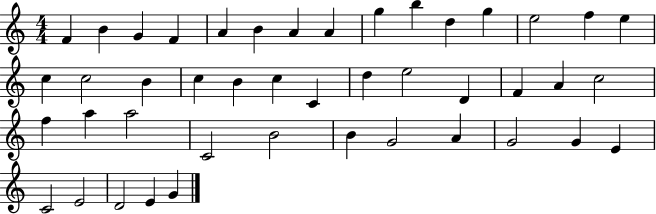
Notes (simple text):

F4/q B4/q G4/q F4/q A4/q B4/q A4/q A4/q G5/q B5/q D5/q G5/q E5/h F5/q E5/q C5/q C5/h B4/q C5/q B4/q C5/q C4/q D5/q E5/h D4/q F4/q A4/q C5/h F5/q A5/q A5/h C4/h B4/h B4/q G4/h A4/q G4/h G4/q E4/q C4/h E4/h D4/h E4/q G4/q